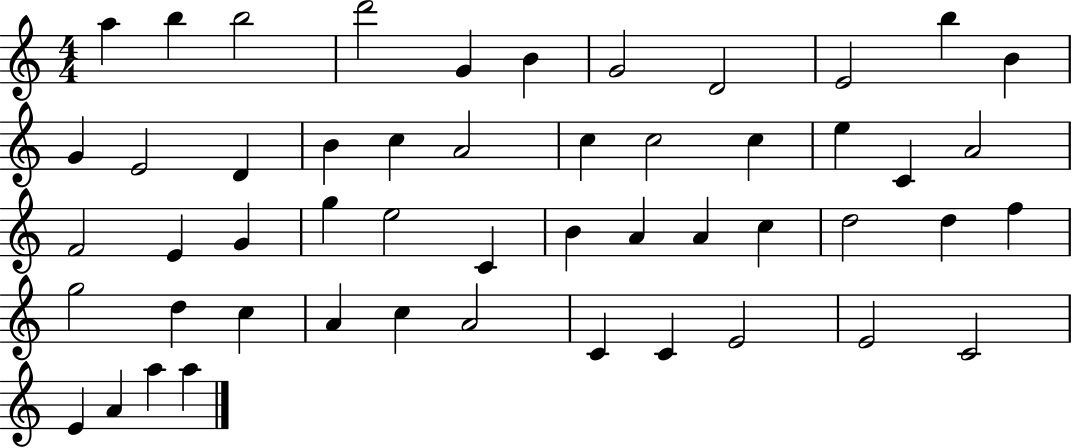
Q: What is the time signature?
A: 4/4